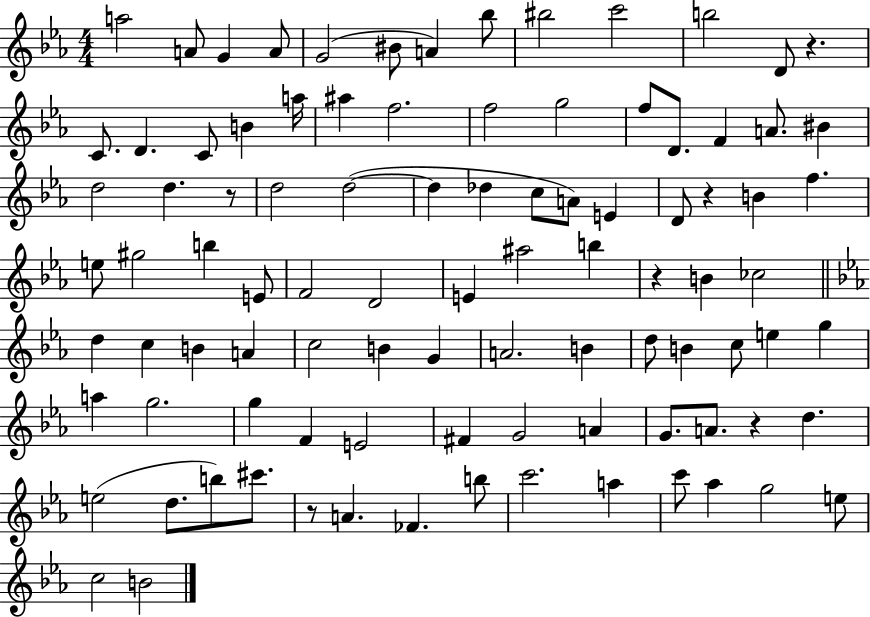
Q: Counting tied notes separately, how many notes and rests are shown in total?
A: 95